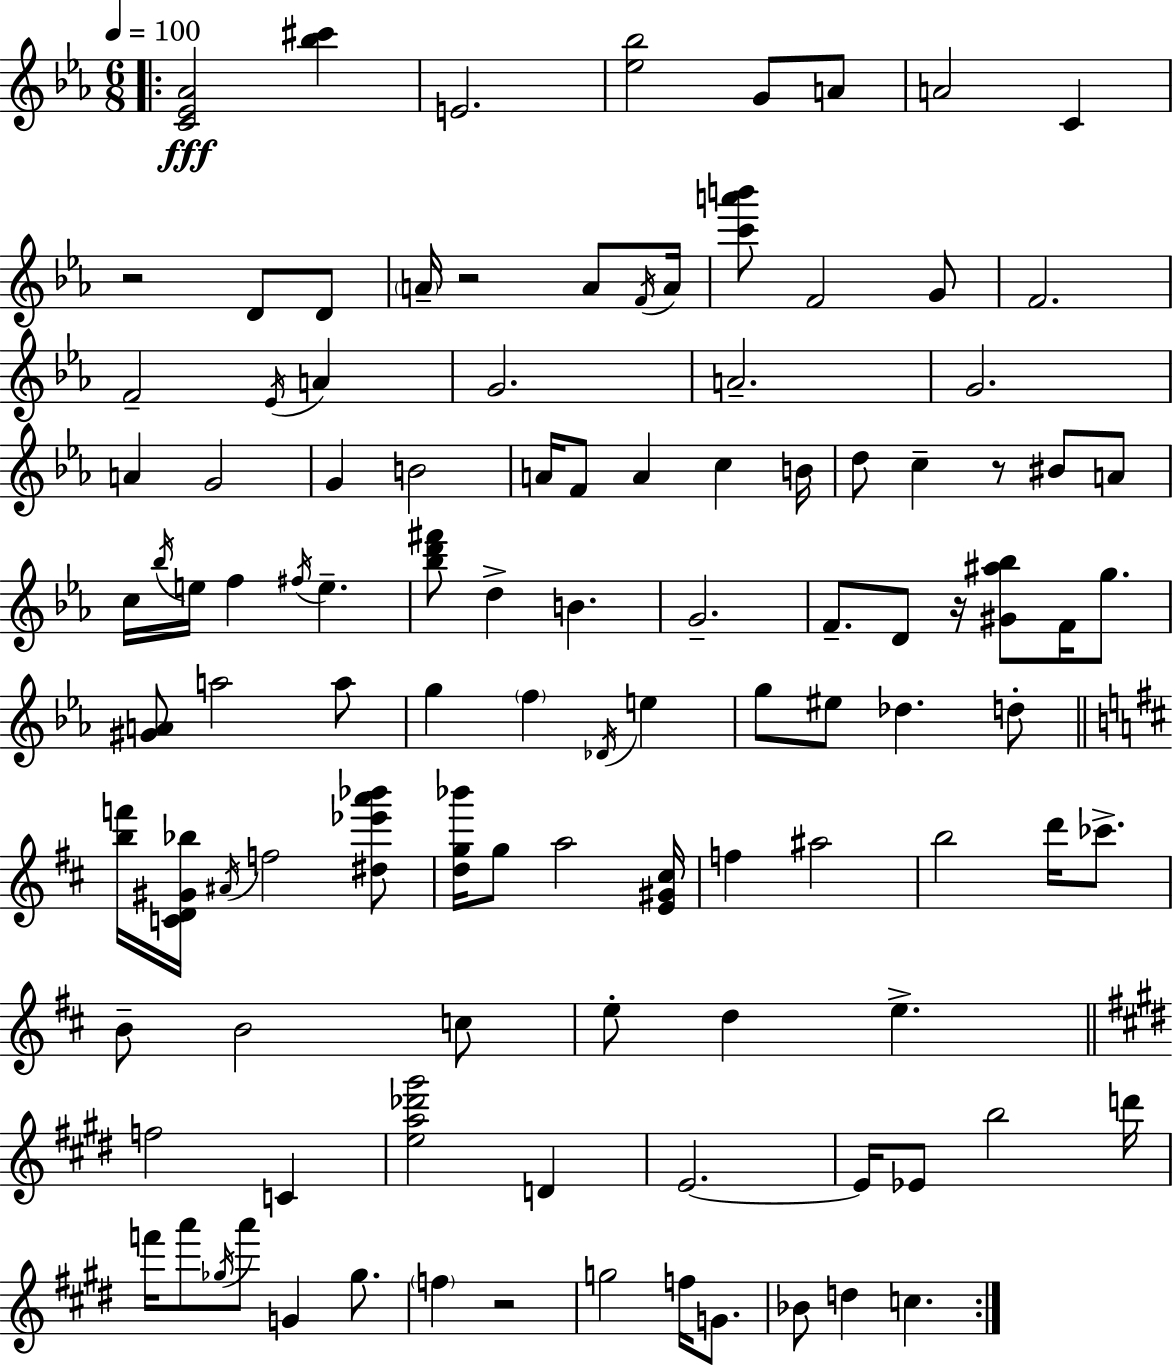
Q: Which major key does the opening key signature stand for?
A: Eb major